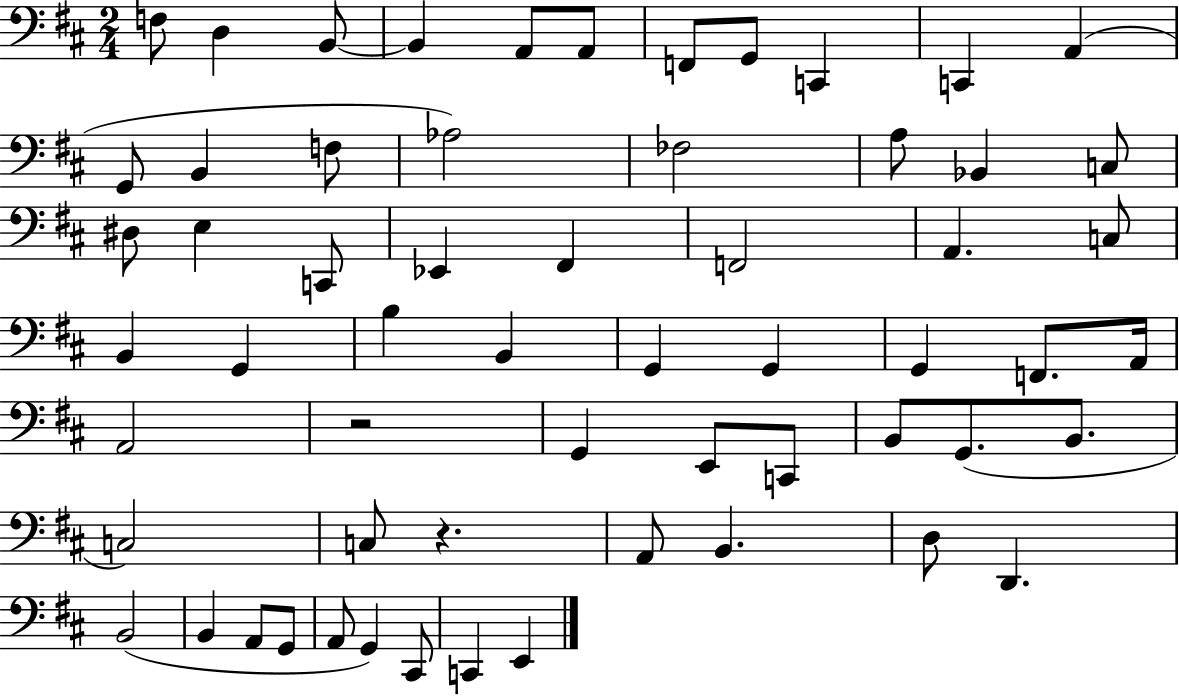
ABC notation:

X:1
T:
M:2/4
L:1/8
K:D clef=bass
=F, D,2 B,,- | B,,2 A,, A,, | =F,, G,, =C,,2 | =C,,2 (A,,2 |
G,, B,,2 =F, | _A,4) | _F,4 | A, _B,,2 =C, |
^D, E,2 =C,, | _E,,2 F,,2 | =F,,4 | A,,3 =C, |
B,,2 G,,2 | B,2 B,,2 | G,,2 G,,2 | G,,2 =F,,3/2 A,,/2 |
A,,4 | z4 | G,,2 E,, =C,, | B,, (G,,3/2 B,,3/2 |
=C,4) | =C, z3 | A,, B,,3 | D, D,,3 |
(B,,4 | B,,2 A,, G,, | A,, G,,2) C,, | =C,,2 E,,2 |]